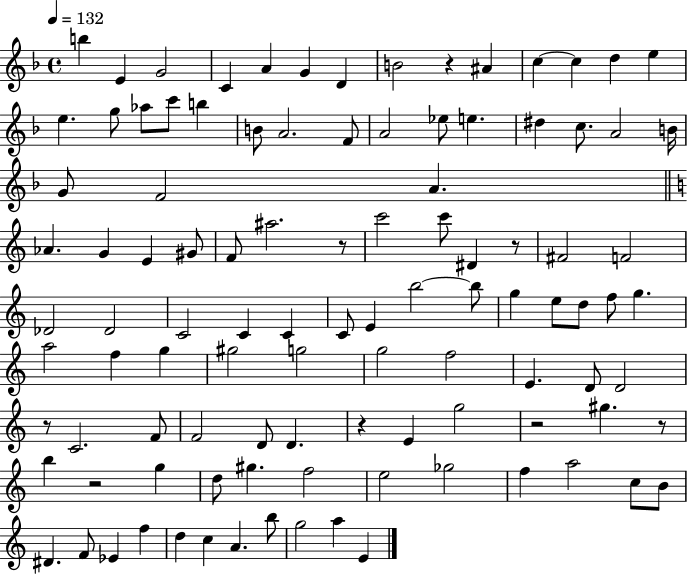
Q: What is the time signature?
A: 4/4